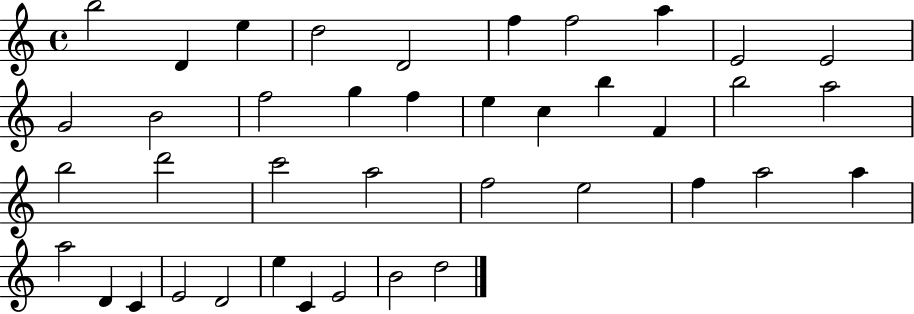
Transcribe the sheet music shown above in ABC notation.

X:1
T:
M:C
L:1/8
K:C
b4 D2 e2 | d4 D4 | f2 f4 a2 | E4 E4 |
G4 B4 | f4 g2 f2 | e2 c2 b2 F2 | b4 a4 |
b4 d'4 | c'4 a4 | f4 e4 | f2 a4 a2 |
a4 D2 C2 | E4 D4 | e2 C2 E4 | B4 d4 |]